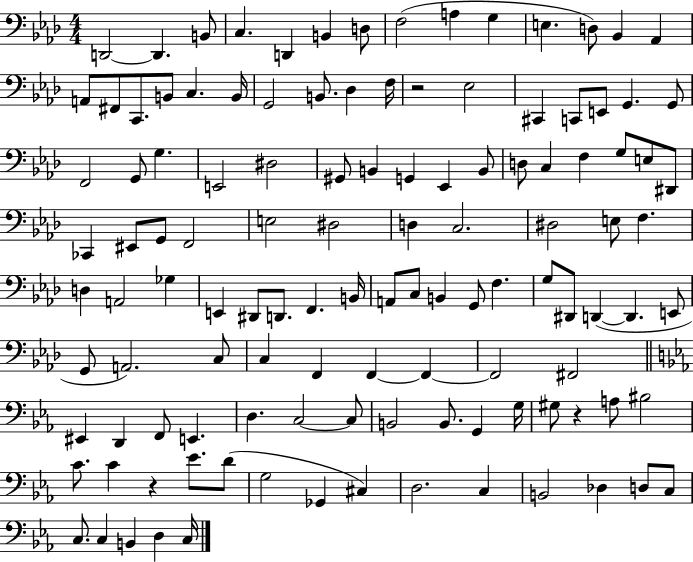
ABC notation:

X:1
T:
M:4/4
L:1/8
K:Ab clef=bass
=D,,4- =D,,3 =B,, | C,3 =D,,2 =B,,2 =D, | (F,4 =A,2 G,2 | =E,3 =D,) B,,2 A,,2 |
=A,, ^F,, C,,3/2 =B,, C,3 =B,,/2 | G,,4 =B,,3/2 D,2 F,/2 | z4 E,4 | ^C,,2 =C,, =E,, G,,3 G,, |
F,,4 G,, G,3 | =E,,4 ^D,4 | ^G,, =B,,2 =G,,2 E,,2 =B,, | =D, C,2 F,2 G, =E, ^D,, |
_C,,2 ^E,, G,, F,,4 | =E,4 ^D,4 | =D,2 C,6 | ^D,4 =E, F,3 |
=D,2 =A,,4 _G,2 | =E,,2 ^D,, =D,,3/2 F,,3 =B,,/2 | =A,, C, =B,,2 G,, F,3 | G, ^D,, (=D,,2- =D,,3 =E,, |
G,, =A,,6) C, | C,2 F,,2 F,,2- F,,2- | F,,4 ^F,,4 ||
K:Eb clef=bass
^E,,2 D,,2 F,, =E,,3 | D,3 C,4- C, | =B,,4 =B,,3/2 G,,2 G,/2 | ^G, z2 =A, ^B,4 |
C3/2 C2 z2 E3/2 (D | G,4 _G,,2 ^C,2) | D,6 C,2 | =B,,4 _D,2 =D, C, |
C,3/2 C,2 =B,,2 D,2 C,/2 |]